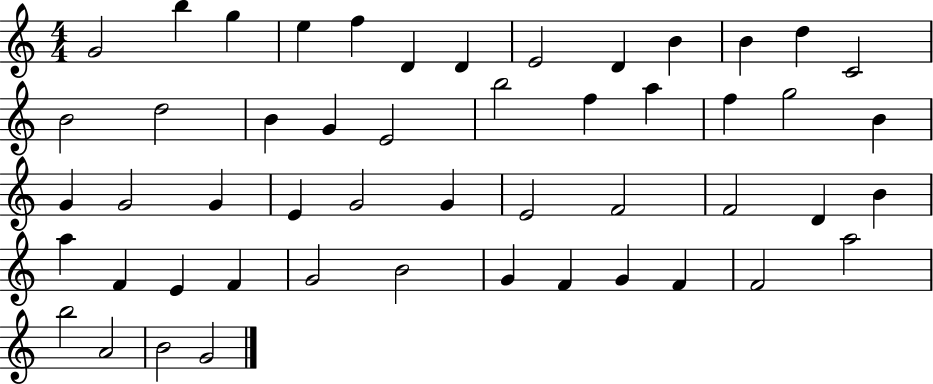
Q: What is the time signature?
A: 4/4